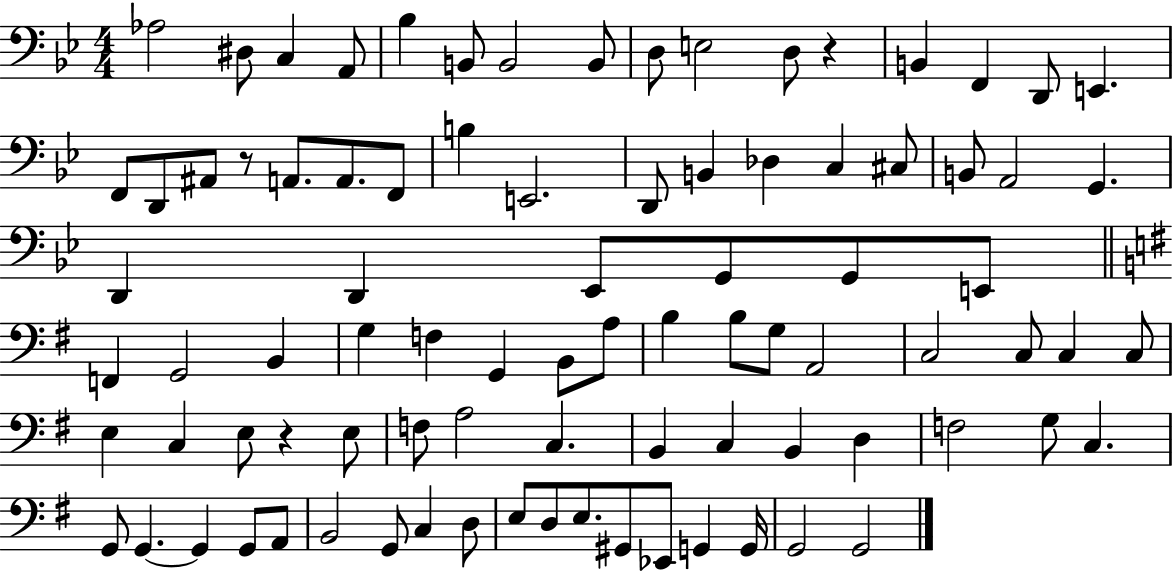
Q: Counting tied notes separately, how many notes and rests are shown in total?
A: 88